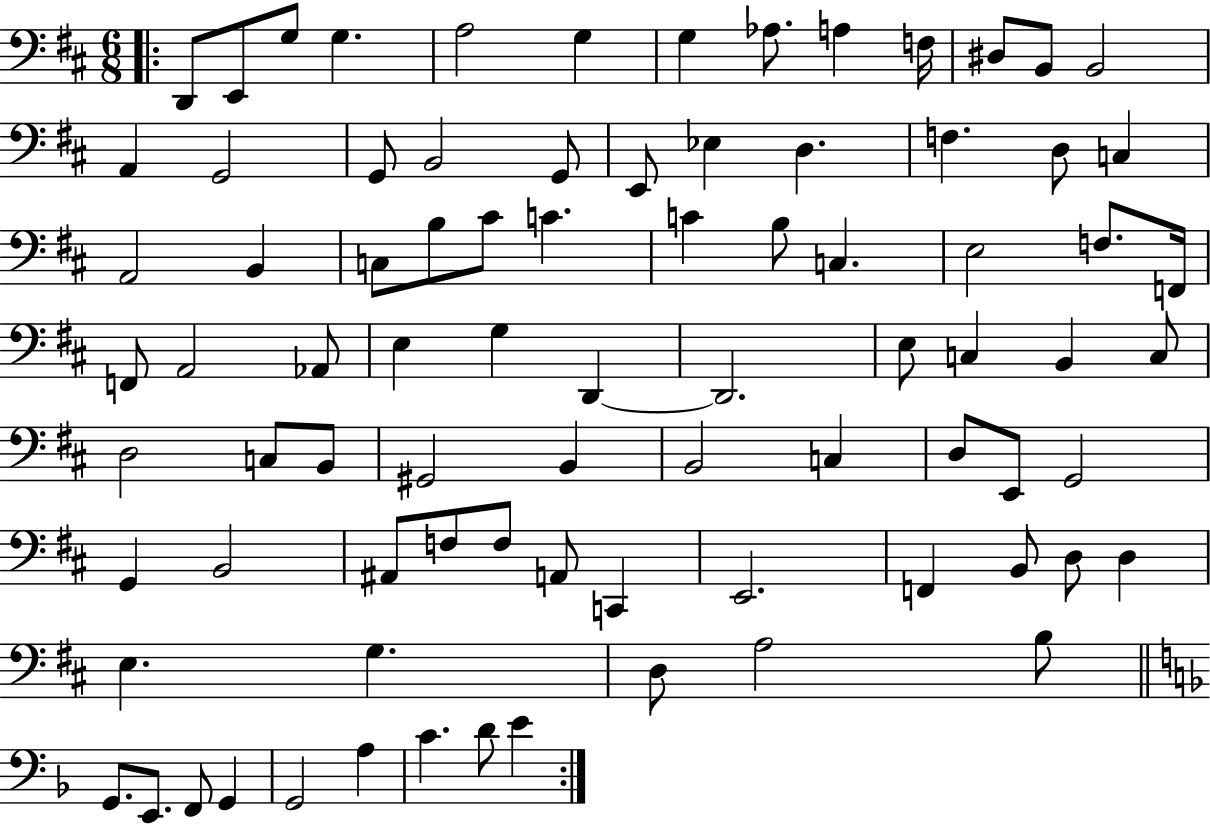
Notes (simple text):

D2/e E2/e G3/e G3/q. A3/h G3/q G3/q Ab3/e. A3/q F3/s D#3/e B2/e B2/h A2/q G2/h G2/e B2/h G2/e E2/e Eb3/q D3/q. F3/q. D3/e C3/q A2/h B2/q C3/e B3/e C#4/e C4/q. C4/q B3/e C3/q. E3/h F3/e. F2/s F2/e A2/h Ab2/e E3/q G3/q D2/q D2/h. E3/e C3/q B2/q C3/e D3/h C3/e B2/e G#2/h B2/q B2/h C3/q D3/e E2/e G2/h G2/q B2/h A#2/e F3/e F3/e A2/e C2/q E2/h. F2/q B2/e D3/e D3/q E3/q. G3/q. D3/e A3/h B3/e G2/e. E2/e. F2/e G2/q G2/h A3/q C4/q. D4/e E4/q